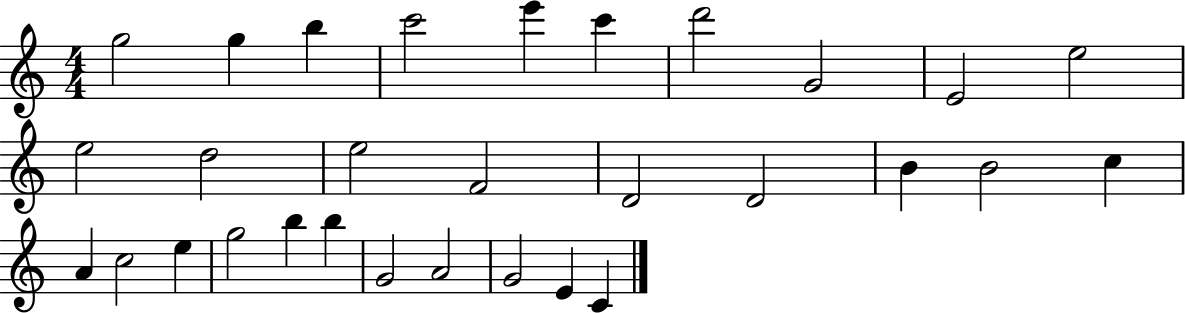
{
  \clef treble
  \numericTimeSignature
  \time 4/4
  \key c \major
  g''2 g''4 b''4 | c'''2 e'''4 c'''4 | d'''2 g'2 | e'2 e''2 | \break e''2 d''2 | e''2 f'2 | d'2 d'2 | b'4 b'2 c''4 | \break a'4 c''2 e''4 | g''2 b''4 b''4 | g'2 a'2 | g'2 e'4 c'4 | \break \bar "|."
}